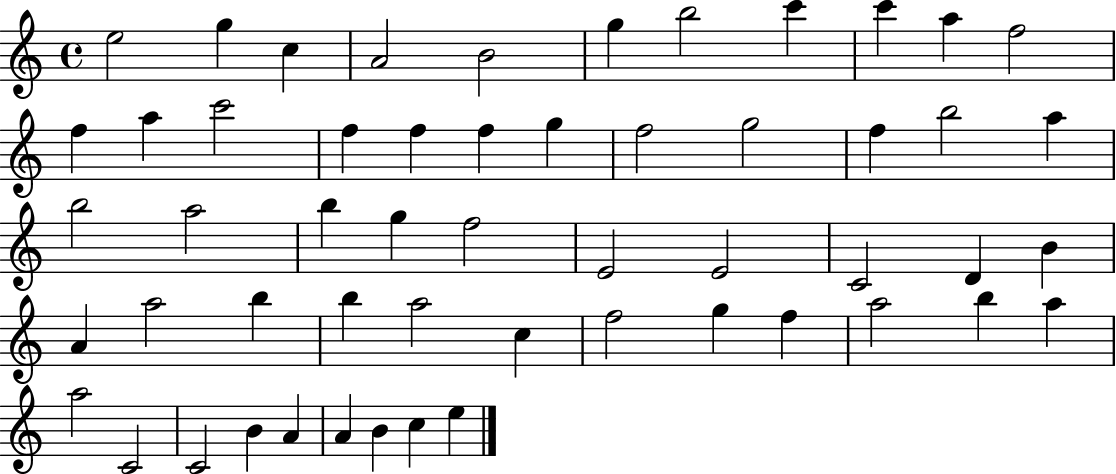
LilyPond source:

{
  \clef treble
  \time 4/4
  \defaultTimeSignature
  \key c \major
  e''2 g''4 c''4 | a'2 b'2 | g''4 b''2 c'''4 | c'''4 a''4 f''2 | \break f''4 a''4 c'''2 | f''4 f''4 f''4 g''4 | f''2 g''2 | f''4 b''2 a''4 | \break b''2 a''2 | b''4 g''4 f''2 | e'2 e'2 | c'2 d'4 b'4 | \break a'4 a''2 b''4 | b''4 a''2 c''4 | f''2 g''4 f''4 | a''2 b''4 a''4 | \break a''2 c'2 | c'2 b'4 a'4 | a'4 b'4 c''4 e''4 | \bar "|."
}